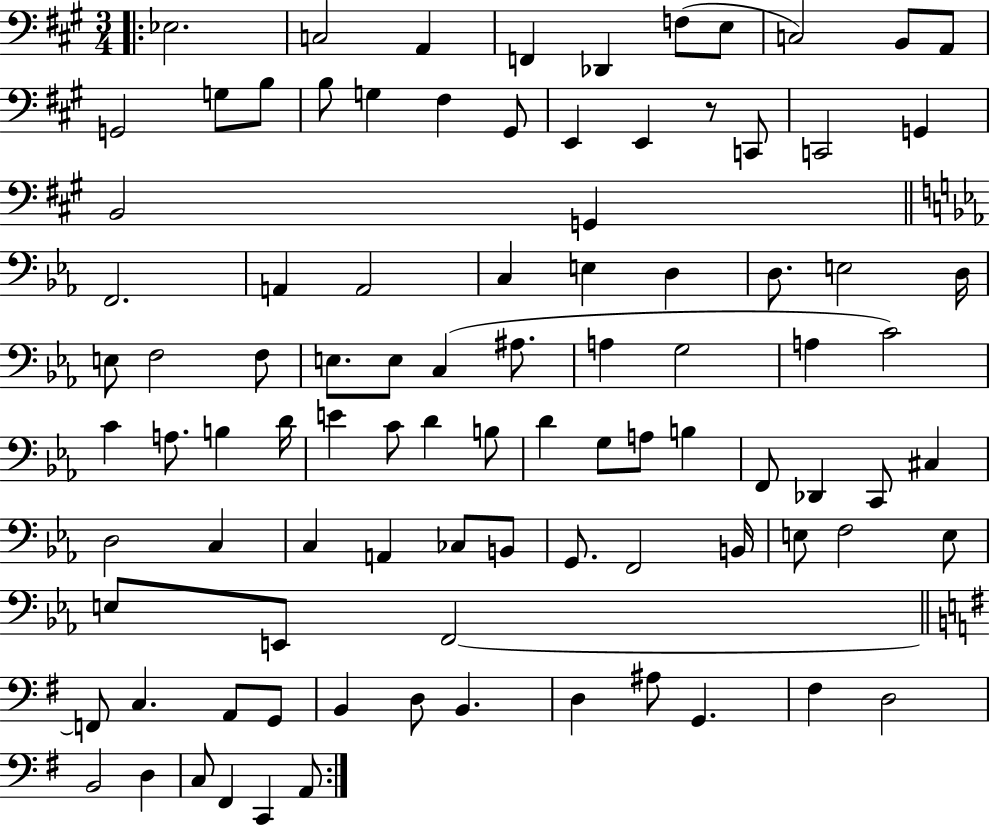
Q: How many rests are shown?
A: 1